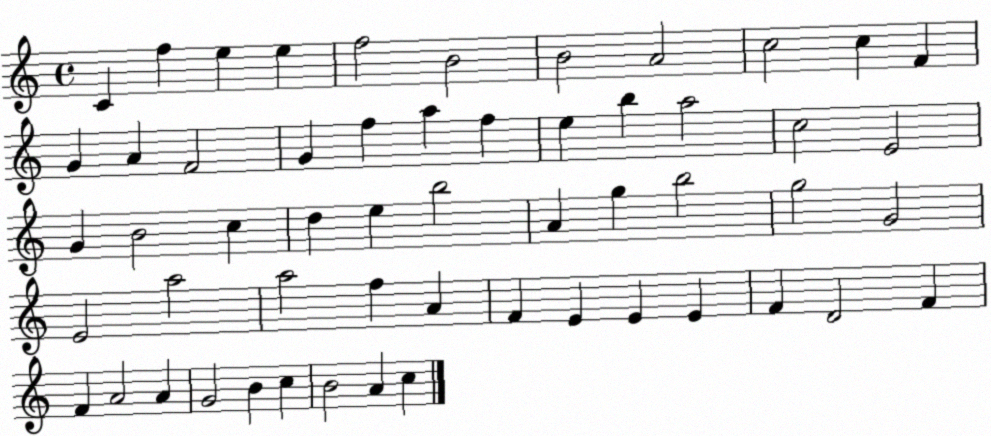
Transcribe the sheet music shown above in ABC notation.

X:1
T:
M:C
L:1/8
K:C
C2 f2 e2 e2 | f4 B4 | B4 A4 | c4 c2 F2 |
G2 A2 F4 | G2 f2 a2 f2 | e2 b2 a4 | c4 E4 |
G2 B4 c2 | d2 e2 b4 | A2 g2 b4 | g4 G4 |
E4 a4 | a4 f2 A2 | F2 E2 E2 E2 | F2 D4 F2 |
F2 A4 A2 | G4 B2 c2 | B4 A2 c2 |]